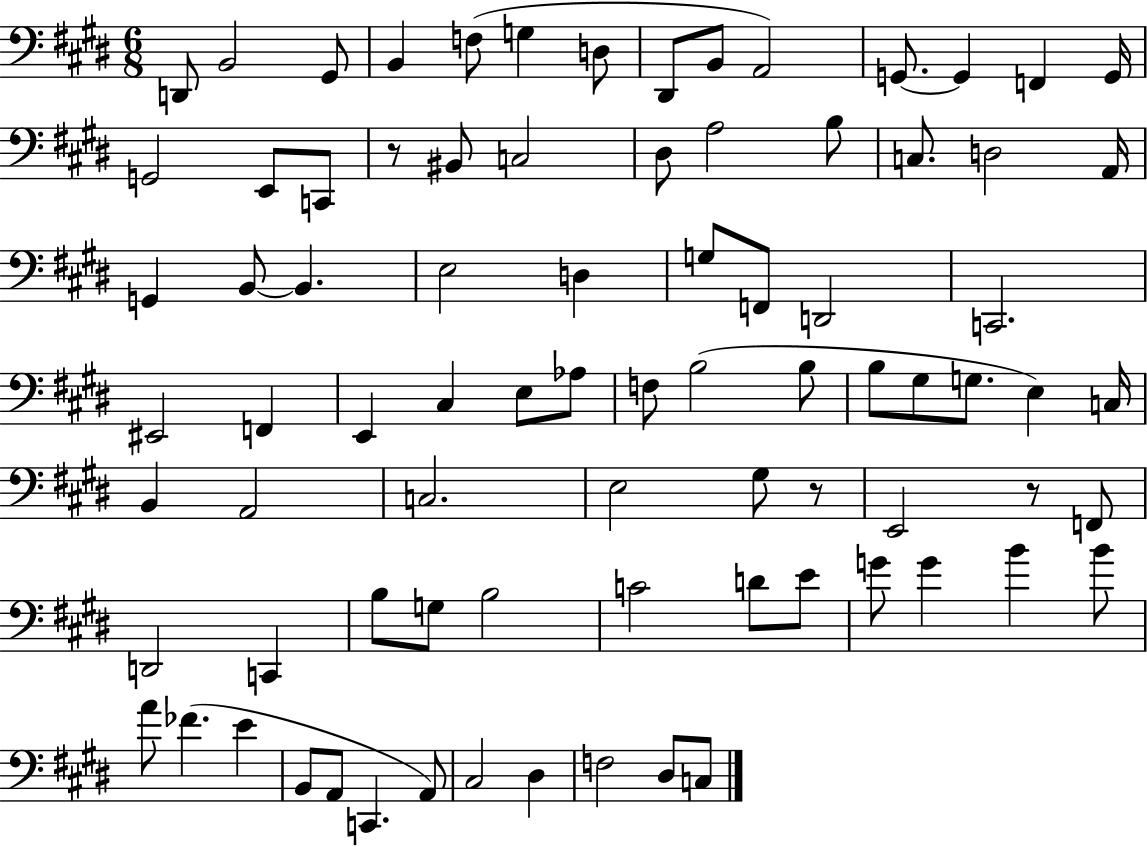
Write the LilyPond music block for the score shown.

{
  \clef bass
  \numericTimeSignature
  \time 6/8
  \key e \major
  d,8 b,2 gis,8 | b,4 f8( g4 d8 | dis,8 b,8 a,2) | g,8.~ g,4 f,4 g,16 | \break g,2 e,8 c,8 | r8 bis,8 c2 | dis8 a2 b8 | c8. d2 a,16 | \break g,4 b,8~ b,4. | e2 d4 | g8 f,8 d,2 | c,2. | \break eis,2 f,4 | e,4 cis4 e8 aes8 | f8 b2( b8 | b8 gis8 g8. e4) c16 | \break b,4 a,2 | c2. | e2 gis8 r8 | e,2 r8 f,8 | \break d,2 c,4 | b8 g8 b2 | c'2 d'8 e'8 | g'8 g'4 b'4 b'8 | \break a'8 fes'4.( e'4 | b,8 a,8 c,4. a,8) | cis2 dis4 | f2 dis8 c8 | \break \bar "|."
}